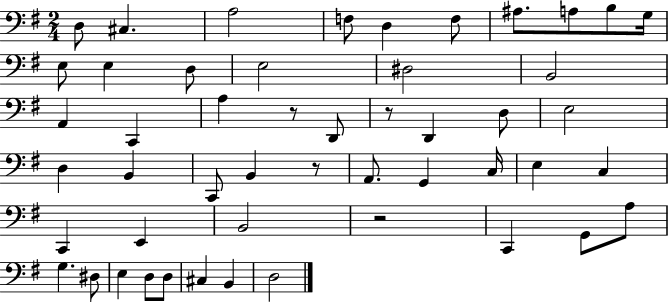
{
  \clef bass
  \numericTimeSignature
  \time 2/4
  \key g \major
  d8 cis4. | a2 | f8 d4 f8 | ais8. a8 b8 g16 | \break e8 e4 d8 | e2 | dis2 | b,2 | \break a,4 c,4 | a4 r8 d,8 | r8 d,4 d8 | e2 | \break d4 b,4 | c,8 b,4 r8 | a,8. g,4 c16 | e4 c4 | \break c,4 e,4 | b,2 | r2 | c,4 g,8 a8 | \break g4. dis8 | e4 d8 d8 | cis4 b,4 | d2 | \break \bar "|."
}